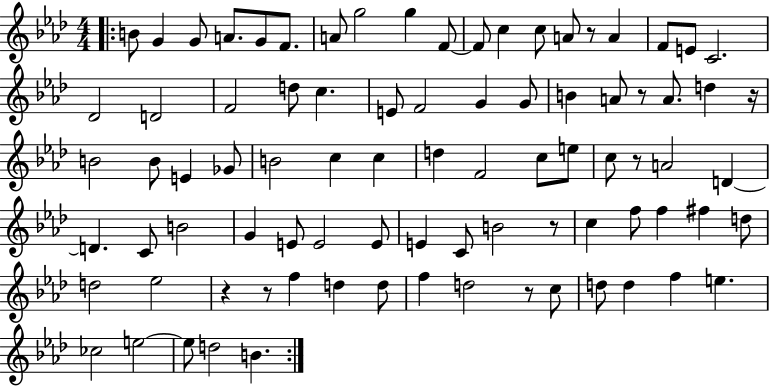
X:1
T:
M:4/4
L:1/8
K:Ab
|: =B G2 G =A3/2 G F3/2 | =A g4 g2 F- | F c2 c =A z =A2 | F =E C6 |
D4 =D4 | F4 =d c3 | =E F4 G2 G | =B2 =A z =A3/2 =d2 z/2 |
=B4 =B =E2 _G | =B4 c2 c2 | =d2 F4 c =e | c z =A4 =D2- |
=D3 C =B4 | G2 =E =E4 =E | =E2 C =B4 z | c2 f f2 ^f2 =d |
=d4 e4 | z2 z f2 =d2 =d | f2 =d4 z c | =d =d2 f2 =e3 |
_c4 =e4- | =e =d4 =B3 :|